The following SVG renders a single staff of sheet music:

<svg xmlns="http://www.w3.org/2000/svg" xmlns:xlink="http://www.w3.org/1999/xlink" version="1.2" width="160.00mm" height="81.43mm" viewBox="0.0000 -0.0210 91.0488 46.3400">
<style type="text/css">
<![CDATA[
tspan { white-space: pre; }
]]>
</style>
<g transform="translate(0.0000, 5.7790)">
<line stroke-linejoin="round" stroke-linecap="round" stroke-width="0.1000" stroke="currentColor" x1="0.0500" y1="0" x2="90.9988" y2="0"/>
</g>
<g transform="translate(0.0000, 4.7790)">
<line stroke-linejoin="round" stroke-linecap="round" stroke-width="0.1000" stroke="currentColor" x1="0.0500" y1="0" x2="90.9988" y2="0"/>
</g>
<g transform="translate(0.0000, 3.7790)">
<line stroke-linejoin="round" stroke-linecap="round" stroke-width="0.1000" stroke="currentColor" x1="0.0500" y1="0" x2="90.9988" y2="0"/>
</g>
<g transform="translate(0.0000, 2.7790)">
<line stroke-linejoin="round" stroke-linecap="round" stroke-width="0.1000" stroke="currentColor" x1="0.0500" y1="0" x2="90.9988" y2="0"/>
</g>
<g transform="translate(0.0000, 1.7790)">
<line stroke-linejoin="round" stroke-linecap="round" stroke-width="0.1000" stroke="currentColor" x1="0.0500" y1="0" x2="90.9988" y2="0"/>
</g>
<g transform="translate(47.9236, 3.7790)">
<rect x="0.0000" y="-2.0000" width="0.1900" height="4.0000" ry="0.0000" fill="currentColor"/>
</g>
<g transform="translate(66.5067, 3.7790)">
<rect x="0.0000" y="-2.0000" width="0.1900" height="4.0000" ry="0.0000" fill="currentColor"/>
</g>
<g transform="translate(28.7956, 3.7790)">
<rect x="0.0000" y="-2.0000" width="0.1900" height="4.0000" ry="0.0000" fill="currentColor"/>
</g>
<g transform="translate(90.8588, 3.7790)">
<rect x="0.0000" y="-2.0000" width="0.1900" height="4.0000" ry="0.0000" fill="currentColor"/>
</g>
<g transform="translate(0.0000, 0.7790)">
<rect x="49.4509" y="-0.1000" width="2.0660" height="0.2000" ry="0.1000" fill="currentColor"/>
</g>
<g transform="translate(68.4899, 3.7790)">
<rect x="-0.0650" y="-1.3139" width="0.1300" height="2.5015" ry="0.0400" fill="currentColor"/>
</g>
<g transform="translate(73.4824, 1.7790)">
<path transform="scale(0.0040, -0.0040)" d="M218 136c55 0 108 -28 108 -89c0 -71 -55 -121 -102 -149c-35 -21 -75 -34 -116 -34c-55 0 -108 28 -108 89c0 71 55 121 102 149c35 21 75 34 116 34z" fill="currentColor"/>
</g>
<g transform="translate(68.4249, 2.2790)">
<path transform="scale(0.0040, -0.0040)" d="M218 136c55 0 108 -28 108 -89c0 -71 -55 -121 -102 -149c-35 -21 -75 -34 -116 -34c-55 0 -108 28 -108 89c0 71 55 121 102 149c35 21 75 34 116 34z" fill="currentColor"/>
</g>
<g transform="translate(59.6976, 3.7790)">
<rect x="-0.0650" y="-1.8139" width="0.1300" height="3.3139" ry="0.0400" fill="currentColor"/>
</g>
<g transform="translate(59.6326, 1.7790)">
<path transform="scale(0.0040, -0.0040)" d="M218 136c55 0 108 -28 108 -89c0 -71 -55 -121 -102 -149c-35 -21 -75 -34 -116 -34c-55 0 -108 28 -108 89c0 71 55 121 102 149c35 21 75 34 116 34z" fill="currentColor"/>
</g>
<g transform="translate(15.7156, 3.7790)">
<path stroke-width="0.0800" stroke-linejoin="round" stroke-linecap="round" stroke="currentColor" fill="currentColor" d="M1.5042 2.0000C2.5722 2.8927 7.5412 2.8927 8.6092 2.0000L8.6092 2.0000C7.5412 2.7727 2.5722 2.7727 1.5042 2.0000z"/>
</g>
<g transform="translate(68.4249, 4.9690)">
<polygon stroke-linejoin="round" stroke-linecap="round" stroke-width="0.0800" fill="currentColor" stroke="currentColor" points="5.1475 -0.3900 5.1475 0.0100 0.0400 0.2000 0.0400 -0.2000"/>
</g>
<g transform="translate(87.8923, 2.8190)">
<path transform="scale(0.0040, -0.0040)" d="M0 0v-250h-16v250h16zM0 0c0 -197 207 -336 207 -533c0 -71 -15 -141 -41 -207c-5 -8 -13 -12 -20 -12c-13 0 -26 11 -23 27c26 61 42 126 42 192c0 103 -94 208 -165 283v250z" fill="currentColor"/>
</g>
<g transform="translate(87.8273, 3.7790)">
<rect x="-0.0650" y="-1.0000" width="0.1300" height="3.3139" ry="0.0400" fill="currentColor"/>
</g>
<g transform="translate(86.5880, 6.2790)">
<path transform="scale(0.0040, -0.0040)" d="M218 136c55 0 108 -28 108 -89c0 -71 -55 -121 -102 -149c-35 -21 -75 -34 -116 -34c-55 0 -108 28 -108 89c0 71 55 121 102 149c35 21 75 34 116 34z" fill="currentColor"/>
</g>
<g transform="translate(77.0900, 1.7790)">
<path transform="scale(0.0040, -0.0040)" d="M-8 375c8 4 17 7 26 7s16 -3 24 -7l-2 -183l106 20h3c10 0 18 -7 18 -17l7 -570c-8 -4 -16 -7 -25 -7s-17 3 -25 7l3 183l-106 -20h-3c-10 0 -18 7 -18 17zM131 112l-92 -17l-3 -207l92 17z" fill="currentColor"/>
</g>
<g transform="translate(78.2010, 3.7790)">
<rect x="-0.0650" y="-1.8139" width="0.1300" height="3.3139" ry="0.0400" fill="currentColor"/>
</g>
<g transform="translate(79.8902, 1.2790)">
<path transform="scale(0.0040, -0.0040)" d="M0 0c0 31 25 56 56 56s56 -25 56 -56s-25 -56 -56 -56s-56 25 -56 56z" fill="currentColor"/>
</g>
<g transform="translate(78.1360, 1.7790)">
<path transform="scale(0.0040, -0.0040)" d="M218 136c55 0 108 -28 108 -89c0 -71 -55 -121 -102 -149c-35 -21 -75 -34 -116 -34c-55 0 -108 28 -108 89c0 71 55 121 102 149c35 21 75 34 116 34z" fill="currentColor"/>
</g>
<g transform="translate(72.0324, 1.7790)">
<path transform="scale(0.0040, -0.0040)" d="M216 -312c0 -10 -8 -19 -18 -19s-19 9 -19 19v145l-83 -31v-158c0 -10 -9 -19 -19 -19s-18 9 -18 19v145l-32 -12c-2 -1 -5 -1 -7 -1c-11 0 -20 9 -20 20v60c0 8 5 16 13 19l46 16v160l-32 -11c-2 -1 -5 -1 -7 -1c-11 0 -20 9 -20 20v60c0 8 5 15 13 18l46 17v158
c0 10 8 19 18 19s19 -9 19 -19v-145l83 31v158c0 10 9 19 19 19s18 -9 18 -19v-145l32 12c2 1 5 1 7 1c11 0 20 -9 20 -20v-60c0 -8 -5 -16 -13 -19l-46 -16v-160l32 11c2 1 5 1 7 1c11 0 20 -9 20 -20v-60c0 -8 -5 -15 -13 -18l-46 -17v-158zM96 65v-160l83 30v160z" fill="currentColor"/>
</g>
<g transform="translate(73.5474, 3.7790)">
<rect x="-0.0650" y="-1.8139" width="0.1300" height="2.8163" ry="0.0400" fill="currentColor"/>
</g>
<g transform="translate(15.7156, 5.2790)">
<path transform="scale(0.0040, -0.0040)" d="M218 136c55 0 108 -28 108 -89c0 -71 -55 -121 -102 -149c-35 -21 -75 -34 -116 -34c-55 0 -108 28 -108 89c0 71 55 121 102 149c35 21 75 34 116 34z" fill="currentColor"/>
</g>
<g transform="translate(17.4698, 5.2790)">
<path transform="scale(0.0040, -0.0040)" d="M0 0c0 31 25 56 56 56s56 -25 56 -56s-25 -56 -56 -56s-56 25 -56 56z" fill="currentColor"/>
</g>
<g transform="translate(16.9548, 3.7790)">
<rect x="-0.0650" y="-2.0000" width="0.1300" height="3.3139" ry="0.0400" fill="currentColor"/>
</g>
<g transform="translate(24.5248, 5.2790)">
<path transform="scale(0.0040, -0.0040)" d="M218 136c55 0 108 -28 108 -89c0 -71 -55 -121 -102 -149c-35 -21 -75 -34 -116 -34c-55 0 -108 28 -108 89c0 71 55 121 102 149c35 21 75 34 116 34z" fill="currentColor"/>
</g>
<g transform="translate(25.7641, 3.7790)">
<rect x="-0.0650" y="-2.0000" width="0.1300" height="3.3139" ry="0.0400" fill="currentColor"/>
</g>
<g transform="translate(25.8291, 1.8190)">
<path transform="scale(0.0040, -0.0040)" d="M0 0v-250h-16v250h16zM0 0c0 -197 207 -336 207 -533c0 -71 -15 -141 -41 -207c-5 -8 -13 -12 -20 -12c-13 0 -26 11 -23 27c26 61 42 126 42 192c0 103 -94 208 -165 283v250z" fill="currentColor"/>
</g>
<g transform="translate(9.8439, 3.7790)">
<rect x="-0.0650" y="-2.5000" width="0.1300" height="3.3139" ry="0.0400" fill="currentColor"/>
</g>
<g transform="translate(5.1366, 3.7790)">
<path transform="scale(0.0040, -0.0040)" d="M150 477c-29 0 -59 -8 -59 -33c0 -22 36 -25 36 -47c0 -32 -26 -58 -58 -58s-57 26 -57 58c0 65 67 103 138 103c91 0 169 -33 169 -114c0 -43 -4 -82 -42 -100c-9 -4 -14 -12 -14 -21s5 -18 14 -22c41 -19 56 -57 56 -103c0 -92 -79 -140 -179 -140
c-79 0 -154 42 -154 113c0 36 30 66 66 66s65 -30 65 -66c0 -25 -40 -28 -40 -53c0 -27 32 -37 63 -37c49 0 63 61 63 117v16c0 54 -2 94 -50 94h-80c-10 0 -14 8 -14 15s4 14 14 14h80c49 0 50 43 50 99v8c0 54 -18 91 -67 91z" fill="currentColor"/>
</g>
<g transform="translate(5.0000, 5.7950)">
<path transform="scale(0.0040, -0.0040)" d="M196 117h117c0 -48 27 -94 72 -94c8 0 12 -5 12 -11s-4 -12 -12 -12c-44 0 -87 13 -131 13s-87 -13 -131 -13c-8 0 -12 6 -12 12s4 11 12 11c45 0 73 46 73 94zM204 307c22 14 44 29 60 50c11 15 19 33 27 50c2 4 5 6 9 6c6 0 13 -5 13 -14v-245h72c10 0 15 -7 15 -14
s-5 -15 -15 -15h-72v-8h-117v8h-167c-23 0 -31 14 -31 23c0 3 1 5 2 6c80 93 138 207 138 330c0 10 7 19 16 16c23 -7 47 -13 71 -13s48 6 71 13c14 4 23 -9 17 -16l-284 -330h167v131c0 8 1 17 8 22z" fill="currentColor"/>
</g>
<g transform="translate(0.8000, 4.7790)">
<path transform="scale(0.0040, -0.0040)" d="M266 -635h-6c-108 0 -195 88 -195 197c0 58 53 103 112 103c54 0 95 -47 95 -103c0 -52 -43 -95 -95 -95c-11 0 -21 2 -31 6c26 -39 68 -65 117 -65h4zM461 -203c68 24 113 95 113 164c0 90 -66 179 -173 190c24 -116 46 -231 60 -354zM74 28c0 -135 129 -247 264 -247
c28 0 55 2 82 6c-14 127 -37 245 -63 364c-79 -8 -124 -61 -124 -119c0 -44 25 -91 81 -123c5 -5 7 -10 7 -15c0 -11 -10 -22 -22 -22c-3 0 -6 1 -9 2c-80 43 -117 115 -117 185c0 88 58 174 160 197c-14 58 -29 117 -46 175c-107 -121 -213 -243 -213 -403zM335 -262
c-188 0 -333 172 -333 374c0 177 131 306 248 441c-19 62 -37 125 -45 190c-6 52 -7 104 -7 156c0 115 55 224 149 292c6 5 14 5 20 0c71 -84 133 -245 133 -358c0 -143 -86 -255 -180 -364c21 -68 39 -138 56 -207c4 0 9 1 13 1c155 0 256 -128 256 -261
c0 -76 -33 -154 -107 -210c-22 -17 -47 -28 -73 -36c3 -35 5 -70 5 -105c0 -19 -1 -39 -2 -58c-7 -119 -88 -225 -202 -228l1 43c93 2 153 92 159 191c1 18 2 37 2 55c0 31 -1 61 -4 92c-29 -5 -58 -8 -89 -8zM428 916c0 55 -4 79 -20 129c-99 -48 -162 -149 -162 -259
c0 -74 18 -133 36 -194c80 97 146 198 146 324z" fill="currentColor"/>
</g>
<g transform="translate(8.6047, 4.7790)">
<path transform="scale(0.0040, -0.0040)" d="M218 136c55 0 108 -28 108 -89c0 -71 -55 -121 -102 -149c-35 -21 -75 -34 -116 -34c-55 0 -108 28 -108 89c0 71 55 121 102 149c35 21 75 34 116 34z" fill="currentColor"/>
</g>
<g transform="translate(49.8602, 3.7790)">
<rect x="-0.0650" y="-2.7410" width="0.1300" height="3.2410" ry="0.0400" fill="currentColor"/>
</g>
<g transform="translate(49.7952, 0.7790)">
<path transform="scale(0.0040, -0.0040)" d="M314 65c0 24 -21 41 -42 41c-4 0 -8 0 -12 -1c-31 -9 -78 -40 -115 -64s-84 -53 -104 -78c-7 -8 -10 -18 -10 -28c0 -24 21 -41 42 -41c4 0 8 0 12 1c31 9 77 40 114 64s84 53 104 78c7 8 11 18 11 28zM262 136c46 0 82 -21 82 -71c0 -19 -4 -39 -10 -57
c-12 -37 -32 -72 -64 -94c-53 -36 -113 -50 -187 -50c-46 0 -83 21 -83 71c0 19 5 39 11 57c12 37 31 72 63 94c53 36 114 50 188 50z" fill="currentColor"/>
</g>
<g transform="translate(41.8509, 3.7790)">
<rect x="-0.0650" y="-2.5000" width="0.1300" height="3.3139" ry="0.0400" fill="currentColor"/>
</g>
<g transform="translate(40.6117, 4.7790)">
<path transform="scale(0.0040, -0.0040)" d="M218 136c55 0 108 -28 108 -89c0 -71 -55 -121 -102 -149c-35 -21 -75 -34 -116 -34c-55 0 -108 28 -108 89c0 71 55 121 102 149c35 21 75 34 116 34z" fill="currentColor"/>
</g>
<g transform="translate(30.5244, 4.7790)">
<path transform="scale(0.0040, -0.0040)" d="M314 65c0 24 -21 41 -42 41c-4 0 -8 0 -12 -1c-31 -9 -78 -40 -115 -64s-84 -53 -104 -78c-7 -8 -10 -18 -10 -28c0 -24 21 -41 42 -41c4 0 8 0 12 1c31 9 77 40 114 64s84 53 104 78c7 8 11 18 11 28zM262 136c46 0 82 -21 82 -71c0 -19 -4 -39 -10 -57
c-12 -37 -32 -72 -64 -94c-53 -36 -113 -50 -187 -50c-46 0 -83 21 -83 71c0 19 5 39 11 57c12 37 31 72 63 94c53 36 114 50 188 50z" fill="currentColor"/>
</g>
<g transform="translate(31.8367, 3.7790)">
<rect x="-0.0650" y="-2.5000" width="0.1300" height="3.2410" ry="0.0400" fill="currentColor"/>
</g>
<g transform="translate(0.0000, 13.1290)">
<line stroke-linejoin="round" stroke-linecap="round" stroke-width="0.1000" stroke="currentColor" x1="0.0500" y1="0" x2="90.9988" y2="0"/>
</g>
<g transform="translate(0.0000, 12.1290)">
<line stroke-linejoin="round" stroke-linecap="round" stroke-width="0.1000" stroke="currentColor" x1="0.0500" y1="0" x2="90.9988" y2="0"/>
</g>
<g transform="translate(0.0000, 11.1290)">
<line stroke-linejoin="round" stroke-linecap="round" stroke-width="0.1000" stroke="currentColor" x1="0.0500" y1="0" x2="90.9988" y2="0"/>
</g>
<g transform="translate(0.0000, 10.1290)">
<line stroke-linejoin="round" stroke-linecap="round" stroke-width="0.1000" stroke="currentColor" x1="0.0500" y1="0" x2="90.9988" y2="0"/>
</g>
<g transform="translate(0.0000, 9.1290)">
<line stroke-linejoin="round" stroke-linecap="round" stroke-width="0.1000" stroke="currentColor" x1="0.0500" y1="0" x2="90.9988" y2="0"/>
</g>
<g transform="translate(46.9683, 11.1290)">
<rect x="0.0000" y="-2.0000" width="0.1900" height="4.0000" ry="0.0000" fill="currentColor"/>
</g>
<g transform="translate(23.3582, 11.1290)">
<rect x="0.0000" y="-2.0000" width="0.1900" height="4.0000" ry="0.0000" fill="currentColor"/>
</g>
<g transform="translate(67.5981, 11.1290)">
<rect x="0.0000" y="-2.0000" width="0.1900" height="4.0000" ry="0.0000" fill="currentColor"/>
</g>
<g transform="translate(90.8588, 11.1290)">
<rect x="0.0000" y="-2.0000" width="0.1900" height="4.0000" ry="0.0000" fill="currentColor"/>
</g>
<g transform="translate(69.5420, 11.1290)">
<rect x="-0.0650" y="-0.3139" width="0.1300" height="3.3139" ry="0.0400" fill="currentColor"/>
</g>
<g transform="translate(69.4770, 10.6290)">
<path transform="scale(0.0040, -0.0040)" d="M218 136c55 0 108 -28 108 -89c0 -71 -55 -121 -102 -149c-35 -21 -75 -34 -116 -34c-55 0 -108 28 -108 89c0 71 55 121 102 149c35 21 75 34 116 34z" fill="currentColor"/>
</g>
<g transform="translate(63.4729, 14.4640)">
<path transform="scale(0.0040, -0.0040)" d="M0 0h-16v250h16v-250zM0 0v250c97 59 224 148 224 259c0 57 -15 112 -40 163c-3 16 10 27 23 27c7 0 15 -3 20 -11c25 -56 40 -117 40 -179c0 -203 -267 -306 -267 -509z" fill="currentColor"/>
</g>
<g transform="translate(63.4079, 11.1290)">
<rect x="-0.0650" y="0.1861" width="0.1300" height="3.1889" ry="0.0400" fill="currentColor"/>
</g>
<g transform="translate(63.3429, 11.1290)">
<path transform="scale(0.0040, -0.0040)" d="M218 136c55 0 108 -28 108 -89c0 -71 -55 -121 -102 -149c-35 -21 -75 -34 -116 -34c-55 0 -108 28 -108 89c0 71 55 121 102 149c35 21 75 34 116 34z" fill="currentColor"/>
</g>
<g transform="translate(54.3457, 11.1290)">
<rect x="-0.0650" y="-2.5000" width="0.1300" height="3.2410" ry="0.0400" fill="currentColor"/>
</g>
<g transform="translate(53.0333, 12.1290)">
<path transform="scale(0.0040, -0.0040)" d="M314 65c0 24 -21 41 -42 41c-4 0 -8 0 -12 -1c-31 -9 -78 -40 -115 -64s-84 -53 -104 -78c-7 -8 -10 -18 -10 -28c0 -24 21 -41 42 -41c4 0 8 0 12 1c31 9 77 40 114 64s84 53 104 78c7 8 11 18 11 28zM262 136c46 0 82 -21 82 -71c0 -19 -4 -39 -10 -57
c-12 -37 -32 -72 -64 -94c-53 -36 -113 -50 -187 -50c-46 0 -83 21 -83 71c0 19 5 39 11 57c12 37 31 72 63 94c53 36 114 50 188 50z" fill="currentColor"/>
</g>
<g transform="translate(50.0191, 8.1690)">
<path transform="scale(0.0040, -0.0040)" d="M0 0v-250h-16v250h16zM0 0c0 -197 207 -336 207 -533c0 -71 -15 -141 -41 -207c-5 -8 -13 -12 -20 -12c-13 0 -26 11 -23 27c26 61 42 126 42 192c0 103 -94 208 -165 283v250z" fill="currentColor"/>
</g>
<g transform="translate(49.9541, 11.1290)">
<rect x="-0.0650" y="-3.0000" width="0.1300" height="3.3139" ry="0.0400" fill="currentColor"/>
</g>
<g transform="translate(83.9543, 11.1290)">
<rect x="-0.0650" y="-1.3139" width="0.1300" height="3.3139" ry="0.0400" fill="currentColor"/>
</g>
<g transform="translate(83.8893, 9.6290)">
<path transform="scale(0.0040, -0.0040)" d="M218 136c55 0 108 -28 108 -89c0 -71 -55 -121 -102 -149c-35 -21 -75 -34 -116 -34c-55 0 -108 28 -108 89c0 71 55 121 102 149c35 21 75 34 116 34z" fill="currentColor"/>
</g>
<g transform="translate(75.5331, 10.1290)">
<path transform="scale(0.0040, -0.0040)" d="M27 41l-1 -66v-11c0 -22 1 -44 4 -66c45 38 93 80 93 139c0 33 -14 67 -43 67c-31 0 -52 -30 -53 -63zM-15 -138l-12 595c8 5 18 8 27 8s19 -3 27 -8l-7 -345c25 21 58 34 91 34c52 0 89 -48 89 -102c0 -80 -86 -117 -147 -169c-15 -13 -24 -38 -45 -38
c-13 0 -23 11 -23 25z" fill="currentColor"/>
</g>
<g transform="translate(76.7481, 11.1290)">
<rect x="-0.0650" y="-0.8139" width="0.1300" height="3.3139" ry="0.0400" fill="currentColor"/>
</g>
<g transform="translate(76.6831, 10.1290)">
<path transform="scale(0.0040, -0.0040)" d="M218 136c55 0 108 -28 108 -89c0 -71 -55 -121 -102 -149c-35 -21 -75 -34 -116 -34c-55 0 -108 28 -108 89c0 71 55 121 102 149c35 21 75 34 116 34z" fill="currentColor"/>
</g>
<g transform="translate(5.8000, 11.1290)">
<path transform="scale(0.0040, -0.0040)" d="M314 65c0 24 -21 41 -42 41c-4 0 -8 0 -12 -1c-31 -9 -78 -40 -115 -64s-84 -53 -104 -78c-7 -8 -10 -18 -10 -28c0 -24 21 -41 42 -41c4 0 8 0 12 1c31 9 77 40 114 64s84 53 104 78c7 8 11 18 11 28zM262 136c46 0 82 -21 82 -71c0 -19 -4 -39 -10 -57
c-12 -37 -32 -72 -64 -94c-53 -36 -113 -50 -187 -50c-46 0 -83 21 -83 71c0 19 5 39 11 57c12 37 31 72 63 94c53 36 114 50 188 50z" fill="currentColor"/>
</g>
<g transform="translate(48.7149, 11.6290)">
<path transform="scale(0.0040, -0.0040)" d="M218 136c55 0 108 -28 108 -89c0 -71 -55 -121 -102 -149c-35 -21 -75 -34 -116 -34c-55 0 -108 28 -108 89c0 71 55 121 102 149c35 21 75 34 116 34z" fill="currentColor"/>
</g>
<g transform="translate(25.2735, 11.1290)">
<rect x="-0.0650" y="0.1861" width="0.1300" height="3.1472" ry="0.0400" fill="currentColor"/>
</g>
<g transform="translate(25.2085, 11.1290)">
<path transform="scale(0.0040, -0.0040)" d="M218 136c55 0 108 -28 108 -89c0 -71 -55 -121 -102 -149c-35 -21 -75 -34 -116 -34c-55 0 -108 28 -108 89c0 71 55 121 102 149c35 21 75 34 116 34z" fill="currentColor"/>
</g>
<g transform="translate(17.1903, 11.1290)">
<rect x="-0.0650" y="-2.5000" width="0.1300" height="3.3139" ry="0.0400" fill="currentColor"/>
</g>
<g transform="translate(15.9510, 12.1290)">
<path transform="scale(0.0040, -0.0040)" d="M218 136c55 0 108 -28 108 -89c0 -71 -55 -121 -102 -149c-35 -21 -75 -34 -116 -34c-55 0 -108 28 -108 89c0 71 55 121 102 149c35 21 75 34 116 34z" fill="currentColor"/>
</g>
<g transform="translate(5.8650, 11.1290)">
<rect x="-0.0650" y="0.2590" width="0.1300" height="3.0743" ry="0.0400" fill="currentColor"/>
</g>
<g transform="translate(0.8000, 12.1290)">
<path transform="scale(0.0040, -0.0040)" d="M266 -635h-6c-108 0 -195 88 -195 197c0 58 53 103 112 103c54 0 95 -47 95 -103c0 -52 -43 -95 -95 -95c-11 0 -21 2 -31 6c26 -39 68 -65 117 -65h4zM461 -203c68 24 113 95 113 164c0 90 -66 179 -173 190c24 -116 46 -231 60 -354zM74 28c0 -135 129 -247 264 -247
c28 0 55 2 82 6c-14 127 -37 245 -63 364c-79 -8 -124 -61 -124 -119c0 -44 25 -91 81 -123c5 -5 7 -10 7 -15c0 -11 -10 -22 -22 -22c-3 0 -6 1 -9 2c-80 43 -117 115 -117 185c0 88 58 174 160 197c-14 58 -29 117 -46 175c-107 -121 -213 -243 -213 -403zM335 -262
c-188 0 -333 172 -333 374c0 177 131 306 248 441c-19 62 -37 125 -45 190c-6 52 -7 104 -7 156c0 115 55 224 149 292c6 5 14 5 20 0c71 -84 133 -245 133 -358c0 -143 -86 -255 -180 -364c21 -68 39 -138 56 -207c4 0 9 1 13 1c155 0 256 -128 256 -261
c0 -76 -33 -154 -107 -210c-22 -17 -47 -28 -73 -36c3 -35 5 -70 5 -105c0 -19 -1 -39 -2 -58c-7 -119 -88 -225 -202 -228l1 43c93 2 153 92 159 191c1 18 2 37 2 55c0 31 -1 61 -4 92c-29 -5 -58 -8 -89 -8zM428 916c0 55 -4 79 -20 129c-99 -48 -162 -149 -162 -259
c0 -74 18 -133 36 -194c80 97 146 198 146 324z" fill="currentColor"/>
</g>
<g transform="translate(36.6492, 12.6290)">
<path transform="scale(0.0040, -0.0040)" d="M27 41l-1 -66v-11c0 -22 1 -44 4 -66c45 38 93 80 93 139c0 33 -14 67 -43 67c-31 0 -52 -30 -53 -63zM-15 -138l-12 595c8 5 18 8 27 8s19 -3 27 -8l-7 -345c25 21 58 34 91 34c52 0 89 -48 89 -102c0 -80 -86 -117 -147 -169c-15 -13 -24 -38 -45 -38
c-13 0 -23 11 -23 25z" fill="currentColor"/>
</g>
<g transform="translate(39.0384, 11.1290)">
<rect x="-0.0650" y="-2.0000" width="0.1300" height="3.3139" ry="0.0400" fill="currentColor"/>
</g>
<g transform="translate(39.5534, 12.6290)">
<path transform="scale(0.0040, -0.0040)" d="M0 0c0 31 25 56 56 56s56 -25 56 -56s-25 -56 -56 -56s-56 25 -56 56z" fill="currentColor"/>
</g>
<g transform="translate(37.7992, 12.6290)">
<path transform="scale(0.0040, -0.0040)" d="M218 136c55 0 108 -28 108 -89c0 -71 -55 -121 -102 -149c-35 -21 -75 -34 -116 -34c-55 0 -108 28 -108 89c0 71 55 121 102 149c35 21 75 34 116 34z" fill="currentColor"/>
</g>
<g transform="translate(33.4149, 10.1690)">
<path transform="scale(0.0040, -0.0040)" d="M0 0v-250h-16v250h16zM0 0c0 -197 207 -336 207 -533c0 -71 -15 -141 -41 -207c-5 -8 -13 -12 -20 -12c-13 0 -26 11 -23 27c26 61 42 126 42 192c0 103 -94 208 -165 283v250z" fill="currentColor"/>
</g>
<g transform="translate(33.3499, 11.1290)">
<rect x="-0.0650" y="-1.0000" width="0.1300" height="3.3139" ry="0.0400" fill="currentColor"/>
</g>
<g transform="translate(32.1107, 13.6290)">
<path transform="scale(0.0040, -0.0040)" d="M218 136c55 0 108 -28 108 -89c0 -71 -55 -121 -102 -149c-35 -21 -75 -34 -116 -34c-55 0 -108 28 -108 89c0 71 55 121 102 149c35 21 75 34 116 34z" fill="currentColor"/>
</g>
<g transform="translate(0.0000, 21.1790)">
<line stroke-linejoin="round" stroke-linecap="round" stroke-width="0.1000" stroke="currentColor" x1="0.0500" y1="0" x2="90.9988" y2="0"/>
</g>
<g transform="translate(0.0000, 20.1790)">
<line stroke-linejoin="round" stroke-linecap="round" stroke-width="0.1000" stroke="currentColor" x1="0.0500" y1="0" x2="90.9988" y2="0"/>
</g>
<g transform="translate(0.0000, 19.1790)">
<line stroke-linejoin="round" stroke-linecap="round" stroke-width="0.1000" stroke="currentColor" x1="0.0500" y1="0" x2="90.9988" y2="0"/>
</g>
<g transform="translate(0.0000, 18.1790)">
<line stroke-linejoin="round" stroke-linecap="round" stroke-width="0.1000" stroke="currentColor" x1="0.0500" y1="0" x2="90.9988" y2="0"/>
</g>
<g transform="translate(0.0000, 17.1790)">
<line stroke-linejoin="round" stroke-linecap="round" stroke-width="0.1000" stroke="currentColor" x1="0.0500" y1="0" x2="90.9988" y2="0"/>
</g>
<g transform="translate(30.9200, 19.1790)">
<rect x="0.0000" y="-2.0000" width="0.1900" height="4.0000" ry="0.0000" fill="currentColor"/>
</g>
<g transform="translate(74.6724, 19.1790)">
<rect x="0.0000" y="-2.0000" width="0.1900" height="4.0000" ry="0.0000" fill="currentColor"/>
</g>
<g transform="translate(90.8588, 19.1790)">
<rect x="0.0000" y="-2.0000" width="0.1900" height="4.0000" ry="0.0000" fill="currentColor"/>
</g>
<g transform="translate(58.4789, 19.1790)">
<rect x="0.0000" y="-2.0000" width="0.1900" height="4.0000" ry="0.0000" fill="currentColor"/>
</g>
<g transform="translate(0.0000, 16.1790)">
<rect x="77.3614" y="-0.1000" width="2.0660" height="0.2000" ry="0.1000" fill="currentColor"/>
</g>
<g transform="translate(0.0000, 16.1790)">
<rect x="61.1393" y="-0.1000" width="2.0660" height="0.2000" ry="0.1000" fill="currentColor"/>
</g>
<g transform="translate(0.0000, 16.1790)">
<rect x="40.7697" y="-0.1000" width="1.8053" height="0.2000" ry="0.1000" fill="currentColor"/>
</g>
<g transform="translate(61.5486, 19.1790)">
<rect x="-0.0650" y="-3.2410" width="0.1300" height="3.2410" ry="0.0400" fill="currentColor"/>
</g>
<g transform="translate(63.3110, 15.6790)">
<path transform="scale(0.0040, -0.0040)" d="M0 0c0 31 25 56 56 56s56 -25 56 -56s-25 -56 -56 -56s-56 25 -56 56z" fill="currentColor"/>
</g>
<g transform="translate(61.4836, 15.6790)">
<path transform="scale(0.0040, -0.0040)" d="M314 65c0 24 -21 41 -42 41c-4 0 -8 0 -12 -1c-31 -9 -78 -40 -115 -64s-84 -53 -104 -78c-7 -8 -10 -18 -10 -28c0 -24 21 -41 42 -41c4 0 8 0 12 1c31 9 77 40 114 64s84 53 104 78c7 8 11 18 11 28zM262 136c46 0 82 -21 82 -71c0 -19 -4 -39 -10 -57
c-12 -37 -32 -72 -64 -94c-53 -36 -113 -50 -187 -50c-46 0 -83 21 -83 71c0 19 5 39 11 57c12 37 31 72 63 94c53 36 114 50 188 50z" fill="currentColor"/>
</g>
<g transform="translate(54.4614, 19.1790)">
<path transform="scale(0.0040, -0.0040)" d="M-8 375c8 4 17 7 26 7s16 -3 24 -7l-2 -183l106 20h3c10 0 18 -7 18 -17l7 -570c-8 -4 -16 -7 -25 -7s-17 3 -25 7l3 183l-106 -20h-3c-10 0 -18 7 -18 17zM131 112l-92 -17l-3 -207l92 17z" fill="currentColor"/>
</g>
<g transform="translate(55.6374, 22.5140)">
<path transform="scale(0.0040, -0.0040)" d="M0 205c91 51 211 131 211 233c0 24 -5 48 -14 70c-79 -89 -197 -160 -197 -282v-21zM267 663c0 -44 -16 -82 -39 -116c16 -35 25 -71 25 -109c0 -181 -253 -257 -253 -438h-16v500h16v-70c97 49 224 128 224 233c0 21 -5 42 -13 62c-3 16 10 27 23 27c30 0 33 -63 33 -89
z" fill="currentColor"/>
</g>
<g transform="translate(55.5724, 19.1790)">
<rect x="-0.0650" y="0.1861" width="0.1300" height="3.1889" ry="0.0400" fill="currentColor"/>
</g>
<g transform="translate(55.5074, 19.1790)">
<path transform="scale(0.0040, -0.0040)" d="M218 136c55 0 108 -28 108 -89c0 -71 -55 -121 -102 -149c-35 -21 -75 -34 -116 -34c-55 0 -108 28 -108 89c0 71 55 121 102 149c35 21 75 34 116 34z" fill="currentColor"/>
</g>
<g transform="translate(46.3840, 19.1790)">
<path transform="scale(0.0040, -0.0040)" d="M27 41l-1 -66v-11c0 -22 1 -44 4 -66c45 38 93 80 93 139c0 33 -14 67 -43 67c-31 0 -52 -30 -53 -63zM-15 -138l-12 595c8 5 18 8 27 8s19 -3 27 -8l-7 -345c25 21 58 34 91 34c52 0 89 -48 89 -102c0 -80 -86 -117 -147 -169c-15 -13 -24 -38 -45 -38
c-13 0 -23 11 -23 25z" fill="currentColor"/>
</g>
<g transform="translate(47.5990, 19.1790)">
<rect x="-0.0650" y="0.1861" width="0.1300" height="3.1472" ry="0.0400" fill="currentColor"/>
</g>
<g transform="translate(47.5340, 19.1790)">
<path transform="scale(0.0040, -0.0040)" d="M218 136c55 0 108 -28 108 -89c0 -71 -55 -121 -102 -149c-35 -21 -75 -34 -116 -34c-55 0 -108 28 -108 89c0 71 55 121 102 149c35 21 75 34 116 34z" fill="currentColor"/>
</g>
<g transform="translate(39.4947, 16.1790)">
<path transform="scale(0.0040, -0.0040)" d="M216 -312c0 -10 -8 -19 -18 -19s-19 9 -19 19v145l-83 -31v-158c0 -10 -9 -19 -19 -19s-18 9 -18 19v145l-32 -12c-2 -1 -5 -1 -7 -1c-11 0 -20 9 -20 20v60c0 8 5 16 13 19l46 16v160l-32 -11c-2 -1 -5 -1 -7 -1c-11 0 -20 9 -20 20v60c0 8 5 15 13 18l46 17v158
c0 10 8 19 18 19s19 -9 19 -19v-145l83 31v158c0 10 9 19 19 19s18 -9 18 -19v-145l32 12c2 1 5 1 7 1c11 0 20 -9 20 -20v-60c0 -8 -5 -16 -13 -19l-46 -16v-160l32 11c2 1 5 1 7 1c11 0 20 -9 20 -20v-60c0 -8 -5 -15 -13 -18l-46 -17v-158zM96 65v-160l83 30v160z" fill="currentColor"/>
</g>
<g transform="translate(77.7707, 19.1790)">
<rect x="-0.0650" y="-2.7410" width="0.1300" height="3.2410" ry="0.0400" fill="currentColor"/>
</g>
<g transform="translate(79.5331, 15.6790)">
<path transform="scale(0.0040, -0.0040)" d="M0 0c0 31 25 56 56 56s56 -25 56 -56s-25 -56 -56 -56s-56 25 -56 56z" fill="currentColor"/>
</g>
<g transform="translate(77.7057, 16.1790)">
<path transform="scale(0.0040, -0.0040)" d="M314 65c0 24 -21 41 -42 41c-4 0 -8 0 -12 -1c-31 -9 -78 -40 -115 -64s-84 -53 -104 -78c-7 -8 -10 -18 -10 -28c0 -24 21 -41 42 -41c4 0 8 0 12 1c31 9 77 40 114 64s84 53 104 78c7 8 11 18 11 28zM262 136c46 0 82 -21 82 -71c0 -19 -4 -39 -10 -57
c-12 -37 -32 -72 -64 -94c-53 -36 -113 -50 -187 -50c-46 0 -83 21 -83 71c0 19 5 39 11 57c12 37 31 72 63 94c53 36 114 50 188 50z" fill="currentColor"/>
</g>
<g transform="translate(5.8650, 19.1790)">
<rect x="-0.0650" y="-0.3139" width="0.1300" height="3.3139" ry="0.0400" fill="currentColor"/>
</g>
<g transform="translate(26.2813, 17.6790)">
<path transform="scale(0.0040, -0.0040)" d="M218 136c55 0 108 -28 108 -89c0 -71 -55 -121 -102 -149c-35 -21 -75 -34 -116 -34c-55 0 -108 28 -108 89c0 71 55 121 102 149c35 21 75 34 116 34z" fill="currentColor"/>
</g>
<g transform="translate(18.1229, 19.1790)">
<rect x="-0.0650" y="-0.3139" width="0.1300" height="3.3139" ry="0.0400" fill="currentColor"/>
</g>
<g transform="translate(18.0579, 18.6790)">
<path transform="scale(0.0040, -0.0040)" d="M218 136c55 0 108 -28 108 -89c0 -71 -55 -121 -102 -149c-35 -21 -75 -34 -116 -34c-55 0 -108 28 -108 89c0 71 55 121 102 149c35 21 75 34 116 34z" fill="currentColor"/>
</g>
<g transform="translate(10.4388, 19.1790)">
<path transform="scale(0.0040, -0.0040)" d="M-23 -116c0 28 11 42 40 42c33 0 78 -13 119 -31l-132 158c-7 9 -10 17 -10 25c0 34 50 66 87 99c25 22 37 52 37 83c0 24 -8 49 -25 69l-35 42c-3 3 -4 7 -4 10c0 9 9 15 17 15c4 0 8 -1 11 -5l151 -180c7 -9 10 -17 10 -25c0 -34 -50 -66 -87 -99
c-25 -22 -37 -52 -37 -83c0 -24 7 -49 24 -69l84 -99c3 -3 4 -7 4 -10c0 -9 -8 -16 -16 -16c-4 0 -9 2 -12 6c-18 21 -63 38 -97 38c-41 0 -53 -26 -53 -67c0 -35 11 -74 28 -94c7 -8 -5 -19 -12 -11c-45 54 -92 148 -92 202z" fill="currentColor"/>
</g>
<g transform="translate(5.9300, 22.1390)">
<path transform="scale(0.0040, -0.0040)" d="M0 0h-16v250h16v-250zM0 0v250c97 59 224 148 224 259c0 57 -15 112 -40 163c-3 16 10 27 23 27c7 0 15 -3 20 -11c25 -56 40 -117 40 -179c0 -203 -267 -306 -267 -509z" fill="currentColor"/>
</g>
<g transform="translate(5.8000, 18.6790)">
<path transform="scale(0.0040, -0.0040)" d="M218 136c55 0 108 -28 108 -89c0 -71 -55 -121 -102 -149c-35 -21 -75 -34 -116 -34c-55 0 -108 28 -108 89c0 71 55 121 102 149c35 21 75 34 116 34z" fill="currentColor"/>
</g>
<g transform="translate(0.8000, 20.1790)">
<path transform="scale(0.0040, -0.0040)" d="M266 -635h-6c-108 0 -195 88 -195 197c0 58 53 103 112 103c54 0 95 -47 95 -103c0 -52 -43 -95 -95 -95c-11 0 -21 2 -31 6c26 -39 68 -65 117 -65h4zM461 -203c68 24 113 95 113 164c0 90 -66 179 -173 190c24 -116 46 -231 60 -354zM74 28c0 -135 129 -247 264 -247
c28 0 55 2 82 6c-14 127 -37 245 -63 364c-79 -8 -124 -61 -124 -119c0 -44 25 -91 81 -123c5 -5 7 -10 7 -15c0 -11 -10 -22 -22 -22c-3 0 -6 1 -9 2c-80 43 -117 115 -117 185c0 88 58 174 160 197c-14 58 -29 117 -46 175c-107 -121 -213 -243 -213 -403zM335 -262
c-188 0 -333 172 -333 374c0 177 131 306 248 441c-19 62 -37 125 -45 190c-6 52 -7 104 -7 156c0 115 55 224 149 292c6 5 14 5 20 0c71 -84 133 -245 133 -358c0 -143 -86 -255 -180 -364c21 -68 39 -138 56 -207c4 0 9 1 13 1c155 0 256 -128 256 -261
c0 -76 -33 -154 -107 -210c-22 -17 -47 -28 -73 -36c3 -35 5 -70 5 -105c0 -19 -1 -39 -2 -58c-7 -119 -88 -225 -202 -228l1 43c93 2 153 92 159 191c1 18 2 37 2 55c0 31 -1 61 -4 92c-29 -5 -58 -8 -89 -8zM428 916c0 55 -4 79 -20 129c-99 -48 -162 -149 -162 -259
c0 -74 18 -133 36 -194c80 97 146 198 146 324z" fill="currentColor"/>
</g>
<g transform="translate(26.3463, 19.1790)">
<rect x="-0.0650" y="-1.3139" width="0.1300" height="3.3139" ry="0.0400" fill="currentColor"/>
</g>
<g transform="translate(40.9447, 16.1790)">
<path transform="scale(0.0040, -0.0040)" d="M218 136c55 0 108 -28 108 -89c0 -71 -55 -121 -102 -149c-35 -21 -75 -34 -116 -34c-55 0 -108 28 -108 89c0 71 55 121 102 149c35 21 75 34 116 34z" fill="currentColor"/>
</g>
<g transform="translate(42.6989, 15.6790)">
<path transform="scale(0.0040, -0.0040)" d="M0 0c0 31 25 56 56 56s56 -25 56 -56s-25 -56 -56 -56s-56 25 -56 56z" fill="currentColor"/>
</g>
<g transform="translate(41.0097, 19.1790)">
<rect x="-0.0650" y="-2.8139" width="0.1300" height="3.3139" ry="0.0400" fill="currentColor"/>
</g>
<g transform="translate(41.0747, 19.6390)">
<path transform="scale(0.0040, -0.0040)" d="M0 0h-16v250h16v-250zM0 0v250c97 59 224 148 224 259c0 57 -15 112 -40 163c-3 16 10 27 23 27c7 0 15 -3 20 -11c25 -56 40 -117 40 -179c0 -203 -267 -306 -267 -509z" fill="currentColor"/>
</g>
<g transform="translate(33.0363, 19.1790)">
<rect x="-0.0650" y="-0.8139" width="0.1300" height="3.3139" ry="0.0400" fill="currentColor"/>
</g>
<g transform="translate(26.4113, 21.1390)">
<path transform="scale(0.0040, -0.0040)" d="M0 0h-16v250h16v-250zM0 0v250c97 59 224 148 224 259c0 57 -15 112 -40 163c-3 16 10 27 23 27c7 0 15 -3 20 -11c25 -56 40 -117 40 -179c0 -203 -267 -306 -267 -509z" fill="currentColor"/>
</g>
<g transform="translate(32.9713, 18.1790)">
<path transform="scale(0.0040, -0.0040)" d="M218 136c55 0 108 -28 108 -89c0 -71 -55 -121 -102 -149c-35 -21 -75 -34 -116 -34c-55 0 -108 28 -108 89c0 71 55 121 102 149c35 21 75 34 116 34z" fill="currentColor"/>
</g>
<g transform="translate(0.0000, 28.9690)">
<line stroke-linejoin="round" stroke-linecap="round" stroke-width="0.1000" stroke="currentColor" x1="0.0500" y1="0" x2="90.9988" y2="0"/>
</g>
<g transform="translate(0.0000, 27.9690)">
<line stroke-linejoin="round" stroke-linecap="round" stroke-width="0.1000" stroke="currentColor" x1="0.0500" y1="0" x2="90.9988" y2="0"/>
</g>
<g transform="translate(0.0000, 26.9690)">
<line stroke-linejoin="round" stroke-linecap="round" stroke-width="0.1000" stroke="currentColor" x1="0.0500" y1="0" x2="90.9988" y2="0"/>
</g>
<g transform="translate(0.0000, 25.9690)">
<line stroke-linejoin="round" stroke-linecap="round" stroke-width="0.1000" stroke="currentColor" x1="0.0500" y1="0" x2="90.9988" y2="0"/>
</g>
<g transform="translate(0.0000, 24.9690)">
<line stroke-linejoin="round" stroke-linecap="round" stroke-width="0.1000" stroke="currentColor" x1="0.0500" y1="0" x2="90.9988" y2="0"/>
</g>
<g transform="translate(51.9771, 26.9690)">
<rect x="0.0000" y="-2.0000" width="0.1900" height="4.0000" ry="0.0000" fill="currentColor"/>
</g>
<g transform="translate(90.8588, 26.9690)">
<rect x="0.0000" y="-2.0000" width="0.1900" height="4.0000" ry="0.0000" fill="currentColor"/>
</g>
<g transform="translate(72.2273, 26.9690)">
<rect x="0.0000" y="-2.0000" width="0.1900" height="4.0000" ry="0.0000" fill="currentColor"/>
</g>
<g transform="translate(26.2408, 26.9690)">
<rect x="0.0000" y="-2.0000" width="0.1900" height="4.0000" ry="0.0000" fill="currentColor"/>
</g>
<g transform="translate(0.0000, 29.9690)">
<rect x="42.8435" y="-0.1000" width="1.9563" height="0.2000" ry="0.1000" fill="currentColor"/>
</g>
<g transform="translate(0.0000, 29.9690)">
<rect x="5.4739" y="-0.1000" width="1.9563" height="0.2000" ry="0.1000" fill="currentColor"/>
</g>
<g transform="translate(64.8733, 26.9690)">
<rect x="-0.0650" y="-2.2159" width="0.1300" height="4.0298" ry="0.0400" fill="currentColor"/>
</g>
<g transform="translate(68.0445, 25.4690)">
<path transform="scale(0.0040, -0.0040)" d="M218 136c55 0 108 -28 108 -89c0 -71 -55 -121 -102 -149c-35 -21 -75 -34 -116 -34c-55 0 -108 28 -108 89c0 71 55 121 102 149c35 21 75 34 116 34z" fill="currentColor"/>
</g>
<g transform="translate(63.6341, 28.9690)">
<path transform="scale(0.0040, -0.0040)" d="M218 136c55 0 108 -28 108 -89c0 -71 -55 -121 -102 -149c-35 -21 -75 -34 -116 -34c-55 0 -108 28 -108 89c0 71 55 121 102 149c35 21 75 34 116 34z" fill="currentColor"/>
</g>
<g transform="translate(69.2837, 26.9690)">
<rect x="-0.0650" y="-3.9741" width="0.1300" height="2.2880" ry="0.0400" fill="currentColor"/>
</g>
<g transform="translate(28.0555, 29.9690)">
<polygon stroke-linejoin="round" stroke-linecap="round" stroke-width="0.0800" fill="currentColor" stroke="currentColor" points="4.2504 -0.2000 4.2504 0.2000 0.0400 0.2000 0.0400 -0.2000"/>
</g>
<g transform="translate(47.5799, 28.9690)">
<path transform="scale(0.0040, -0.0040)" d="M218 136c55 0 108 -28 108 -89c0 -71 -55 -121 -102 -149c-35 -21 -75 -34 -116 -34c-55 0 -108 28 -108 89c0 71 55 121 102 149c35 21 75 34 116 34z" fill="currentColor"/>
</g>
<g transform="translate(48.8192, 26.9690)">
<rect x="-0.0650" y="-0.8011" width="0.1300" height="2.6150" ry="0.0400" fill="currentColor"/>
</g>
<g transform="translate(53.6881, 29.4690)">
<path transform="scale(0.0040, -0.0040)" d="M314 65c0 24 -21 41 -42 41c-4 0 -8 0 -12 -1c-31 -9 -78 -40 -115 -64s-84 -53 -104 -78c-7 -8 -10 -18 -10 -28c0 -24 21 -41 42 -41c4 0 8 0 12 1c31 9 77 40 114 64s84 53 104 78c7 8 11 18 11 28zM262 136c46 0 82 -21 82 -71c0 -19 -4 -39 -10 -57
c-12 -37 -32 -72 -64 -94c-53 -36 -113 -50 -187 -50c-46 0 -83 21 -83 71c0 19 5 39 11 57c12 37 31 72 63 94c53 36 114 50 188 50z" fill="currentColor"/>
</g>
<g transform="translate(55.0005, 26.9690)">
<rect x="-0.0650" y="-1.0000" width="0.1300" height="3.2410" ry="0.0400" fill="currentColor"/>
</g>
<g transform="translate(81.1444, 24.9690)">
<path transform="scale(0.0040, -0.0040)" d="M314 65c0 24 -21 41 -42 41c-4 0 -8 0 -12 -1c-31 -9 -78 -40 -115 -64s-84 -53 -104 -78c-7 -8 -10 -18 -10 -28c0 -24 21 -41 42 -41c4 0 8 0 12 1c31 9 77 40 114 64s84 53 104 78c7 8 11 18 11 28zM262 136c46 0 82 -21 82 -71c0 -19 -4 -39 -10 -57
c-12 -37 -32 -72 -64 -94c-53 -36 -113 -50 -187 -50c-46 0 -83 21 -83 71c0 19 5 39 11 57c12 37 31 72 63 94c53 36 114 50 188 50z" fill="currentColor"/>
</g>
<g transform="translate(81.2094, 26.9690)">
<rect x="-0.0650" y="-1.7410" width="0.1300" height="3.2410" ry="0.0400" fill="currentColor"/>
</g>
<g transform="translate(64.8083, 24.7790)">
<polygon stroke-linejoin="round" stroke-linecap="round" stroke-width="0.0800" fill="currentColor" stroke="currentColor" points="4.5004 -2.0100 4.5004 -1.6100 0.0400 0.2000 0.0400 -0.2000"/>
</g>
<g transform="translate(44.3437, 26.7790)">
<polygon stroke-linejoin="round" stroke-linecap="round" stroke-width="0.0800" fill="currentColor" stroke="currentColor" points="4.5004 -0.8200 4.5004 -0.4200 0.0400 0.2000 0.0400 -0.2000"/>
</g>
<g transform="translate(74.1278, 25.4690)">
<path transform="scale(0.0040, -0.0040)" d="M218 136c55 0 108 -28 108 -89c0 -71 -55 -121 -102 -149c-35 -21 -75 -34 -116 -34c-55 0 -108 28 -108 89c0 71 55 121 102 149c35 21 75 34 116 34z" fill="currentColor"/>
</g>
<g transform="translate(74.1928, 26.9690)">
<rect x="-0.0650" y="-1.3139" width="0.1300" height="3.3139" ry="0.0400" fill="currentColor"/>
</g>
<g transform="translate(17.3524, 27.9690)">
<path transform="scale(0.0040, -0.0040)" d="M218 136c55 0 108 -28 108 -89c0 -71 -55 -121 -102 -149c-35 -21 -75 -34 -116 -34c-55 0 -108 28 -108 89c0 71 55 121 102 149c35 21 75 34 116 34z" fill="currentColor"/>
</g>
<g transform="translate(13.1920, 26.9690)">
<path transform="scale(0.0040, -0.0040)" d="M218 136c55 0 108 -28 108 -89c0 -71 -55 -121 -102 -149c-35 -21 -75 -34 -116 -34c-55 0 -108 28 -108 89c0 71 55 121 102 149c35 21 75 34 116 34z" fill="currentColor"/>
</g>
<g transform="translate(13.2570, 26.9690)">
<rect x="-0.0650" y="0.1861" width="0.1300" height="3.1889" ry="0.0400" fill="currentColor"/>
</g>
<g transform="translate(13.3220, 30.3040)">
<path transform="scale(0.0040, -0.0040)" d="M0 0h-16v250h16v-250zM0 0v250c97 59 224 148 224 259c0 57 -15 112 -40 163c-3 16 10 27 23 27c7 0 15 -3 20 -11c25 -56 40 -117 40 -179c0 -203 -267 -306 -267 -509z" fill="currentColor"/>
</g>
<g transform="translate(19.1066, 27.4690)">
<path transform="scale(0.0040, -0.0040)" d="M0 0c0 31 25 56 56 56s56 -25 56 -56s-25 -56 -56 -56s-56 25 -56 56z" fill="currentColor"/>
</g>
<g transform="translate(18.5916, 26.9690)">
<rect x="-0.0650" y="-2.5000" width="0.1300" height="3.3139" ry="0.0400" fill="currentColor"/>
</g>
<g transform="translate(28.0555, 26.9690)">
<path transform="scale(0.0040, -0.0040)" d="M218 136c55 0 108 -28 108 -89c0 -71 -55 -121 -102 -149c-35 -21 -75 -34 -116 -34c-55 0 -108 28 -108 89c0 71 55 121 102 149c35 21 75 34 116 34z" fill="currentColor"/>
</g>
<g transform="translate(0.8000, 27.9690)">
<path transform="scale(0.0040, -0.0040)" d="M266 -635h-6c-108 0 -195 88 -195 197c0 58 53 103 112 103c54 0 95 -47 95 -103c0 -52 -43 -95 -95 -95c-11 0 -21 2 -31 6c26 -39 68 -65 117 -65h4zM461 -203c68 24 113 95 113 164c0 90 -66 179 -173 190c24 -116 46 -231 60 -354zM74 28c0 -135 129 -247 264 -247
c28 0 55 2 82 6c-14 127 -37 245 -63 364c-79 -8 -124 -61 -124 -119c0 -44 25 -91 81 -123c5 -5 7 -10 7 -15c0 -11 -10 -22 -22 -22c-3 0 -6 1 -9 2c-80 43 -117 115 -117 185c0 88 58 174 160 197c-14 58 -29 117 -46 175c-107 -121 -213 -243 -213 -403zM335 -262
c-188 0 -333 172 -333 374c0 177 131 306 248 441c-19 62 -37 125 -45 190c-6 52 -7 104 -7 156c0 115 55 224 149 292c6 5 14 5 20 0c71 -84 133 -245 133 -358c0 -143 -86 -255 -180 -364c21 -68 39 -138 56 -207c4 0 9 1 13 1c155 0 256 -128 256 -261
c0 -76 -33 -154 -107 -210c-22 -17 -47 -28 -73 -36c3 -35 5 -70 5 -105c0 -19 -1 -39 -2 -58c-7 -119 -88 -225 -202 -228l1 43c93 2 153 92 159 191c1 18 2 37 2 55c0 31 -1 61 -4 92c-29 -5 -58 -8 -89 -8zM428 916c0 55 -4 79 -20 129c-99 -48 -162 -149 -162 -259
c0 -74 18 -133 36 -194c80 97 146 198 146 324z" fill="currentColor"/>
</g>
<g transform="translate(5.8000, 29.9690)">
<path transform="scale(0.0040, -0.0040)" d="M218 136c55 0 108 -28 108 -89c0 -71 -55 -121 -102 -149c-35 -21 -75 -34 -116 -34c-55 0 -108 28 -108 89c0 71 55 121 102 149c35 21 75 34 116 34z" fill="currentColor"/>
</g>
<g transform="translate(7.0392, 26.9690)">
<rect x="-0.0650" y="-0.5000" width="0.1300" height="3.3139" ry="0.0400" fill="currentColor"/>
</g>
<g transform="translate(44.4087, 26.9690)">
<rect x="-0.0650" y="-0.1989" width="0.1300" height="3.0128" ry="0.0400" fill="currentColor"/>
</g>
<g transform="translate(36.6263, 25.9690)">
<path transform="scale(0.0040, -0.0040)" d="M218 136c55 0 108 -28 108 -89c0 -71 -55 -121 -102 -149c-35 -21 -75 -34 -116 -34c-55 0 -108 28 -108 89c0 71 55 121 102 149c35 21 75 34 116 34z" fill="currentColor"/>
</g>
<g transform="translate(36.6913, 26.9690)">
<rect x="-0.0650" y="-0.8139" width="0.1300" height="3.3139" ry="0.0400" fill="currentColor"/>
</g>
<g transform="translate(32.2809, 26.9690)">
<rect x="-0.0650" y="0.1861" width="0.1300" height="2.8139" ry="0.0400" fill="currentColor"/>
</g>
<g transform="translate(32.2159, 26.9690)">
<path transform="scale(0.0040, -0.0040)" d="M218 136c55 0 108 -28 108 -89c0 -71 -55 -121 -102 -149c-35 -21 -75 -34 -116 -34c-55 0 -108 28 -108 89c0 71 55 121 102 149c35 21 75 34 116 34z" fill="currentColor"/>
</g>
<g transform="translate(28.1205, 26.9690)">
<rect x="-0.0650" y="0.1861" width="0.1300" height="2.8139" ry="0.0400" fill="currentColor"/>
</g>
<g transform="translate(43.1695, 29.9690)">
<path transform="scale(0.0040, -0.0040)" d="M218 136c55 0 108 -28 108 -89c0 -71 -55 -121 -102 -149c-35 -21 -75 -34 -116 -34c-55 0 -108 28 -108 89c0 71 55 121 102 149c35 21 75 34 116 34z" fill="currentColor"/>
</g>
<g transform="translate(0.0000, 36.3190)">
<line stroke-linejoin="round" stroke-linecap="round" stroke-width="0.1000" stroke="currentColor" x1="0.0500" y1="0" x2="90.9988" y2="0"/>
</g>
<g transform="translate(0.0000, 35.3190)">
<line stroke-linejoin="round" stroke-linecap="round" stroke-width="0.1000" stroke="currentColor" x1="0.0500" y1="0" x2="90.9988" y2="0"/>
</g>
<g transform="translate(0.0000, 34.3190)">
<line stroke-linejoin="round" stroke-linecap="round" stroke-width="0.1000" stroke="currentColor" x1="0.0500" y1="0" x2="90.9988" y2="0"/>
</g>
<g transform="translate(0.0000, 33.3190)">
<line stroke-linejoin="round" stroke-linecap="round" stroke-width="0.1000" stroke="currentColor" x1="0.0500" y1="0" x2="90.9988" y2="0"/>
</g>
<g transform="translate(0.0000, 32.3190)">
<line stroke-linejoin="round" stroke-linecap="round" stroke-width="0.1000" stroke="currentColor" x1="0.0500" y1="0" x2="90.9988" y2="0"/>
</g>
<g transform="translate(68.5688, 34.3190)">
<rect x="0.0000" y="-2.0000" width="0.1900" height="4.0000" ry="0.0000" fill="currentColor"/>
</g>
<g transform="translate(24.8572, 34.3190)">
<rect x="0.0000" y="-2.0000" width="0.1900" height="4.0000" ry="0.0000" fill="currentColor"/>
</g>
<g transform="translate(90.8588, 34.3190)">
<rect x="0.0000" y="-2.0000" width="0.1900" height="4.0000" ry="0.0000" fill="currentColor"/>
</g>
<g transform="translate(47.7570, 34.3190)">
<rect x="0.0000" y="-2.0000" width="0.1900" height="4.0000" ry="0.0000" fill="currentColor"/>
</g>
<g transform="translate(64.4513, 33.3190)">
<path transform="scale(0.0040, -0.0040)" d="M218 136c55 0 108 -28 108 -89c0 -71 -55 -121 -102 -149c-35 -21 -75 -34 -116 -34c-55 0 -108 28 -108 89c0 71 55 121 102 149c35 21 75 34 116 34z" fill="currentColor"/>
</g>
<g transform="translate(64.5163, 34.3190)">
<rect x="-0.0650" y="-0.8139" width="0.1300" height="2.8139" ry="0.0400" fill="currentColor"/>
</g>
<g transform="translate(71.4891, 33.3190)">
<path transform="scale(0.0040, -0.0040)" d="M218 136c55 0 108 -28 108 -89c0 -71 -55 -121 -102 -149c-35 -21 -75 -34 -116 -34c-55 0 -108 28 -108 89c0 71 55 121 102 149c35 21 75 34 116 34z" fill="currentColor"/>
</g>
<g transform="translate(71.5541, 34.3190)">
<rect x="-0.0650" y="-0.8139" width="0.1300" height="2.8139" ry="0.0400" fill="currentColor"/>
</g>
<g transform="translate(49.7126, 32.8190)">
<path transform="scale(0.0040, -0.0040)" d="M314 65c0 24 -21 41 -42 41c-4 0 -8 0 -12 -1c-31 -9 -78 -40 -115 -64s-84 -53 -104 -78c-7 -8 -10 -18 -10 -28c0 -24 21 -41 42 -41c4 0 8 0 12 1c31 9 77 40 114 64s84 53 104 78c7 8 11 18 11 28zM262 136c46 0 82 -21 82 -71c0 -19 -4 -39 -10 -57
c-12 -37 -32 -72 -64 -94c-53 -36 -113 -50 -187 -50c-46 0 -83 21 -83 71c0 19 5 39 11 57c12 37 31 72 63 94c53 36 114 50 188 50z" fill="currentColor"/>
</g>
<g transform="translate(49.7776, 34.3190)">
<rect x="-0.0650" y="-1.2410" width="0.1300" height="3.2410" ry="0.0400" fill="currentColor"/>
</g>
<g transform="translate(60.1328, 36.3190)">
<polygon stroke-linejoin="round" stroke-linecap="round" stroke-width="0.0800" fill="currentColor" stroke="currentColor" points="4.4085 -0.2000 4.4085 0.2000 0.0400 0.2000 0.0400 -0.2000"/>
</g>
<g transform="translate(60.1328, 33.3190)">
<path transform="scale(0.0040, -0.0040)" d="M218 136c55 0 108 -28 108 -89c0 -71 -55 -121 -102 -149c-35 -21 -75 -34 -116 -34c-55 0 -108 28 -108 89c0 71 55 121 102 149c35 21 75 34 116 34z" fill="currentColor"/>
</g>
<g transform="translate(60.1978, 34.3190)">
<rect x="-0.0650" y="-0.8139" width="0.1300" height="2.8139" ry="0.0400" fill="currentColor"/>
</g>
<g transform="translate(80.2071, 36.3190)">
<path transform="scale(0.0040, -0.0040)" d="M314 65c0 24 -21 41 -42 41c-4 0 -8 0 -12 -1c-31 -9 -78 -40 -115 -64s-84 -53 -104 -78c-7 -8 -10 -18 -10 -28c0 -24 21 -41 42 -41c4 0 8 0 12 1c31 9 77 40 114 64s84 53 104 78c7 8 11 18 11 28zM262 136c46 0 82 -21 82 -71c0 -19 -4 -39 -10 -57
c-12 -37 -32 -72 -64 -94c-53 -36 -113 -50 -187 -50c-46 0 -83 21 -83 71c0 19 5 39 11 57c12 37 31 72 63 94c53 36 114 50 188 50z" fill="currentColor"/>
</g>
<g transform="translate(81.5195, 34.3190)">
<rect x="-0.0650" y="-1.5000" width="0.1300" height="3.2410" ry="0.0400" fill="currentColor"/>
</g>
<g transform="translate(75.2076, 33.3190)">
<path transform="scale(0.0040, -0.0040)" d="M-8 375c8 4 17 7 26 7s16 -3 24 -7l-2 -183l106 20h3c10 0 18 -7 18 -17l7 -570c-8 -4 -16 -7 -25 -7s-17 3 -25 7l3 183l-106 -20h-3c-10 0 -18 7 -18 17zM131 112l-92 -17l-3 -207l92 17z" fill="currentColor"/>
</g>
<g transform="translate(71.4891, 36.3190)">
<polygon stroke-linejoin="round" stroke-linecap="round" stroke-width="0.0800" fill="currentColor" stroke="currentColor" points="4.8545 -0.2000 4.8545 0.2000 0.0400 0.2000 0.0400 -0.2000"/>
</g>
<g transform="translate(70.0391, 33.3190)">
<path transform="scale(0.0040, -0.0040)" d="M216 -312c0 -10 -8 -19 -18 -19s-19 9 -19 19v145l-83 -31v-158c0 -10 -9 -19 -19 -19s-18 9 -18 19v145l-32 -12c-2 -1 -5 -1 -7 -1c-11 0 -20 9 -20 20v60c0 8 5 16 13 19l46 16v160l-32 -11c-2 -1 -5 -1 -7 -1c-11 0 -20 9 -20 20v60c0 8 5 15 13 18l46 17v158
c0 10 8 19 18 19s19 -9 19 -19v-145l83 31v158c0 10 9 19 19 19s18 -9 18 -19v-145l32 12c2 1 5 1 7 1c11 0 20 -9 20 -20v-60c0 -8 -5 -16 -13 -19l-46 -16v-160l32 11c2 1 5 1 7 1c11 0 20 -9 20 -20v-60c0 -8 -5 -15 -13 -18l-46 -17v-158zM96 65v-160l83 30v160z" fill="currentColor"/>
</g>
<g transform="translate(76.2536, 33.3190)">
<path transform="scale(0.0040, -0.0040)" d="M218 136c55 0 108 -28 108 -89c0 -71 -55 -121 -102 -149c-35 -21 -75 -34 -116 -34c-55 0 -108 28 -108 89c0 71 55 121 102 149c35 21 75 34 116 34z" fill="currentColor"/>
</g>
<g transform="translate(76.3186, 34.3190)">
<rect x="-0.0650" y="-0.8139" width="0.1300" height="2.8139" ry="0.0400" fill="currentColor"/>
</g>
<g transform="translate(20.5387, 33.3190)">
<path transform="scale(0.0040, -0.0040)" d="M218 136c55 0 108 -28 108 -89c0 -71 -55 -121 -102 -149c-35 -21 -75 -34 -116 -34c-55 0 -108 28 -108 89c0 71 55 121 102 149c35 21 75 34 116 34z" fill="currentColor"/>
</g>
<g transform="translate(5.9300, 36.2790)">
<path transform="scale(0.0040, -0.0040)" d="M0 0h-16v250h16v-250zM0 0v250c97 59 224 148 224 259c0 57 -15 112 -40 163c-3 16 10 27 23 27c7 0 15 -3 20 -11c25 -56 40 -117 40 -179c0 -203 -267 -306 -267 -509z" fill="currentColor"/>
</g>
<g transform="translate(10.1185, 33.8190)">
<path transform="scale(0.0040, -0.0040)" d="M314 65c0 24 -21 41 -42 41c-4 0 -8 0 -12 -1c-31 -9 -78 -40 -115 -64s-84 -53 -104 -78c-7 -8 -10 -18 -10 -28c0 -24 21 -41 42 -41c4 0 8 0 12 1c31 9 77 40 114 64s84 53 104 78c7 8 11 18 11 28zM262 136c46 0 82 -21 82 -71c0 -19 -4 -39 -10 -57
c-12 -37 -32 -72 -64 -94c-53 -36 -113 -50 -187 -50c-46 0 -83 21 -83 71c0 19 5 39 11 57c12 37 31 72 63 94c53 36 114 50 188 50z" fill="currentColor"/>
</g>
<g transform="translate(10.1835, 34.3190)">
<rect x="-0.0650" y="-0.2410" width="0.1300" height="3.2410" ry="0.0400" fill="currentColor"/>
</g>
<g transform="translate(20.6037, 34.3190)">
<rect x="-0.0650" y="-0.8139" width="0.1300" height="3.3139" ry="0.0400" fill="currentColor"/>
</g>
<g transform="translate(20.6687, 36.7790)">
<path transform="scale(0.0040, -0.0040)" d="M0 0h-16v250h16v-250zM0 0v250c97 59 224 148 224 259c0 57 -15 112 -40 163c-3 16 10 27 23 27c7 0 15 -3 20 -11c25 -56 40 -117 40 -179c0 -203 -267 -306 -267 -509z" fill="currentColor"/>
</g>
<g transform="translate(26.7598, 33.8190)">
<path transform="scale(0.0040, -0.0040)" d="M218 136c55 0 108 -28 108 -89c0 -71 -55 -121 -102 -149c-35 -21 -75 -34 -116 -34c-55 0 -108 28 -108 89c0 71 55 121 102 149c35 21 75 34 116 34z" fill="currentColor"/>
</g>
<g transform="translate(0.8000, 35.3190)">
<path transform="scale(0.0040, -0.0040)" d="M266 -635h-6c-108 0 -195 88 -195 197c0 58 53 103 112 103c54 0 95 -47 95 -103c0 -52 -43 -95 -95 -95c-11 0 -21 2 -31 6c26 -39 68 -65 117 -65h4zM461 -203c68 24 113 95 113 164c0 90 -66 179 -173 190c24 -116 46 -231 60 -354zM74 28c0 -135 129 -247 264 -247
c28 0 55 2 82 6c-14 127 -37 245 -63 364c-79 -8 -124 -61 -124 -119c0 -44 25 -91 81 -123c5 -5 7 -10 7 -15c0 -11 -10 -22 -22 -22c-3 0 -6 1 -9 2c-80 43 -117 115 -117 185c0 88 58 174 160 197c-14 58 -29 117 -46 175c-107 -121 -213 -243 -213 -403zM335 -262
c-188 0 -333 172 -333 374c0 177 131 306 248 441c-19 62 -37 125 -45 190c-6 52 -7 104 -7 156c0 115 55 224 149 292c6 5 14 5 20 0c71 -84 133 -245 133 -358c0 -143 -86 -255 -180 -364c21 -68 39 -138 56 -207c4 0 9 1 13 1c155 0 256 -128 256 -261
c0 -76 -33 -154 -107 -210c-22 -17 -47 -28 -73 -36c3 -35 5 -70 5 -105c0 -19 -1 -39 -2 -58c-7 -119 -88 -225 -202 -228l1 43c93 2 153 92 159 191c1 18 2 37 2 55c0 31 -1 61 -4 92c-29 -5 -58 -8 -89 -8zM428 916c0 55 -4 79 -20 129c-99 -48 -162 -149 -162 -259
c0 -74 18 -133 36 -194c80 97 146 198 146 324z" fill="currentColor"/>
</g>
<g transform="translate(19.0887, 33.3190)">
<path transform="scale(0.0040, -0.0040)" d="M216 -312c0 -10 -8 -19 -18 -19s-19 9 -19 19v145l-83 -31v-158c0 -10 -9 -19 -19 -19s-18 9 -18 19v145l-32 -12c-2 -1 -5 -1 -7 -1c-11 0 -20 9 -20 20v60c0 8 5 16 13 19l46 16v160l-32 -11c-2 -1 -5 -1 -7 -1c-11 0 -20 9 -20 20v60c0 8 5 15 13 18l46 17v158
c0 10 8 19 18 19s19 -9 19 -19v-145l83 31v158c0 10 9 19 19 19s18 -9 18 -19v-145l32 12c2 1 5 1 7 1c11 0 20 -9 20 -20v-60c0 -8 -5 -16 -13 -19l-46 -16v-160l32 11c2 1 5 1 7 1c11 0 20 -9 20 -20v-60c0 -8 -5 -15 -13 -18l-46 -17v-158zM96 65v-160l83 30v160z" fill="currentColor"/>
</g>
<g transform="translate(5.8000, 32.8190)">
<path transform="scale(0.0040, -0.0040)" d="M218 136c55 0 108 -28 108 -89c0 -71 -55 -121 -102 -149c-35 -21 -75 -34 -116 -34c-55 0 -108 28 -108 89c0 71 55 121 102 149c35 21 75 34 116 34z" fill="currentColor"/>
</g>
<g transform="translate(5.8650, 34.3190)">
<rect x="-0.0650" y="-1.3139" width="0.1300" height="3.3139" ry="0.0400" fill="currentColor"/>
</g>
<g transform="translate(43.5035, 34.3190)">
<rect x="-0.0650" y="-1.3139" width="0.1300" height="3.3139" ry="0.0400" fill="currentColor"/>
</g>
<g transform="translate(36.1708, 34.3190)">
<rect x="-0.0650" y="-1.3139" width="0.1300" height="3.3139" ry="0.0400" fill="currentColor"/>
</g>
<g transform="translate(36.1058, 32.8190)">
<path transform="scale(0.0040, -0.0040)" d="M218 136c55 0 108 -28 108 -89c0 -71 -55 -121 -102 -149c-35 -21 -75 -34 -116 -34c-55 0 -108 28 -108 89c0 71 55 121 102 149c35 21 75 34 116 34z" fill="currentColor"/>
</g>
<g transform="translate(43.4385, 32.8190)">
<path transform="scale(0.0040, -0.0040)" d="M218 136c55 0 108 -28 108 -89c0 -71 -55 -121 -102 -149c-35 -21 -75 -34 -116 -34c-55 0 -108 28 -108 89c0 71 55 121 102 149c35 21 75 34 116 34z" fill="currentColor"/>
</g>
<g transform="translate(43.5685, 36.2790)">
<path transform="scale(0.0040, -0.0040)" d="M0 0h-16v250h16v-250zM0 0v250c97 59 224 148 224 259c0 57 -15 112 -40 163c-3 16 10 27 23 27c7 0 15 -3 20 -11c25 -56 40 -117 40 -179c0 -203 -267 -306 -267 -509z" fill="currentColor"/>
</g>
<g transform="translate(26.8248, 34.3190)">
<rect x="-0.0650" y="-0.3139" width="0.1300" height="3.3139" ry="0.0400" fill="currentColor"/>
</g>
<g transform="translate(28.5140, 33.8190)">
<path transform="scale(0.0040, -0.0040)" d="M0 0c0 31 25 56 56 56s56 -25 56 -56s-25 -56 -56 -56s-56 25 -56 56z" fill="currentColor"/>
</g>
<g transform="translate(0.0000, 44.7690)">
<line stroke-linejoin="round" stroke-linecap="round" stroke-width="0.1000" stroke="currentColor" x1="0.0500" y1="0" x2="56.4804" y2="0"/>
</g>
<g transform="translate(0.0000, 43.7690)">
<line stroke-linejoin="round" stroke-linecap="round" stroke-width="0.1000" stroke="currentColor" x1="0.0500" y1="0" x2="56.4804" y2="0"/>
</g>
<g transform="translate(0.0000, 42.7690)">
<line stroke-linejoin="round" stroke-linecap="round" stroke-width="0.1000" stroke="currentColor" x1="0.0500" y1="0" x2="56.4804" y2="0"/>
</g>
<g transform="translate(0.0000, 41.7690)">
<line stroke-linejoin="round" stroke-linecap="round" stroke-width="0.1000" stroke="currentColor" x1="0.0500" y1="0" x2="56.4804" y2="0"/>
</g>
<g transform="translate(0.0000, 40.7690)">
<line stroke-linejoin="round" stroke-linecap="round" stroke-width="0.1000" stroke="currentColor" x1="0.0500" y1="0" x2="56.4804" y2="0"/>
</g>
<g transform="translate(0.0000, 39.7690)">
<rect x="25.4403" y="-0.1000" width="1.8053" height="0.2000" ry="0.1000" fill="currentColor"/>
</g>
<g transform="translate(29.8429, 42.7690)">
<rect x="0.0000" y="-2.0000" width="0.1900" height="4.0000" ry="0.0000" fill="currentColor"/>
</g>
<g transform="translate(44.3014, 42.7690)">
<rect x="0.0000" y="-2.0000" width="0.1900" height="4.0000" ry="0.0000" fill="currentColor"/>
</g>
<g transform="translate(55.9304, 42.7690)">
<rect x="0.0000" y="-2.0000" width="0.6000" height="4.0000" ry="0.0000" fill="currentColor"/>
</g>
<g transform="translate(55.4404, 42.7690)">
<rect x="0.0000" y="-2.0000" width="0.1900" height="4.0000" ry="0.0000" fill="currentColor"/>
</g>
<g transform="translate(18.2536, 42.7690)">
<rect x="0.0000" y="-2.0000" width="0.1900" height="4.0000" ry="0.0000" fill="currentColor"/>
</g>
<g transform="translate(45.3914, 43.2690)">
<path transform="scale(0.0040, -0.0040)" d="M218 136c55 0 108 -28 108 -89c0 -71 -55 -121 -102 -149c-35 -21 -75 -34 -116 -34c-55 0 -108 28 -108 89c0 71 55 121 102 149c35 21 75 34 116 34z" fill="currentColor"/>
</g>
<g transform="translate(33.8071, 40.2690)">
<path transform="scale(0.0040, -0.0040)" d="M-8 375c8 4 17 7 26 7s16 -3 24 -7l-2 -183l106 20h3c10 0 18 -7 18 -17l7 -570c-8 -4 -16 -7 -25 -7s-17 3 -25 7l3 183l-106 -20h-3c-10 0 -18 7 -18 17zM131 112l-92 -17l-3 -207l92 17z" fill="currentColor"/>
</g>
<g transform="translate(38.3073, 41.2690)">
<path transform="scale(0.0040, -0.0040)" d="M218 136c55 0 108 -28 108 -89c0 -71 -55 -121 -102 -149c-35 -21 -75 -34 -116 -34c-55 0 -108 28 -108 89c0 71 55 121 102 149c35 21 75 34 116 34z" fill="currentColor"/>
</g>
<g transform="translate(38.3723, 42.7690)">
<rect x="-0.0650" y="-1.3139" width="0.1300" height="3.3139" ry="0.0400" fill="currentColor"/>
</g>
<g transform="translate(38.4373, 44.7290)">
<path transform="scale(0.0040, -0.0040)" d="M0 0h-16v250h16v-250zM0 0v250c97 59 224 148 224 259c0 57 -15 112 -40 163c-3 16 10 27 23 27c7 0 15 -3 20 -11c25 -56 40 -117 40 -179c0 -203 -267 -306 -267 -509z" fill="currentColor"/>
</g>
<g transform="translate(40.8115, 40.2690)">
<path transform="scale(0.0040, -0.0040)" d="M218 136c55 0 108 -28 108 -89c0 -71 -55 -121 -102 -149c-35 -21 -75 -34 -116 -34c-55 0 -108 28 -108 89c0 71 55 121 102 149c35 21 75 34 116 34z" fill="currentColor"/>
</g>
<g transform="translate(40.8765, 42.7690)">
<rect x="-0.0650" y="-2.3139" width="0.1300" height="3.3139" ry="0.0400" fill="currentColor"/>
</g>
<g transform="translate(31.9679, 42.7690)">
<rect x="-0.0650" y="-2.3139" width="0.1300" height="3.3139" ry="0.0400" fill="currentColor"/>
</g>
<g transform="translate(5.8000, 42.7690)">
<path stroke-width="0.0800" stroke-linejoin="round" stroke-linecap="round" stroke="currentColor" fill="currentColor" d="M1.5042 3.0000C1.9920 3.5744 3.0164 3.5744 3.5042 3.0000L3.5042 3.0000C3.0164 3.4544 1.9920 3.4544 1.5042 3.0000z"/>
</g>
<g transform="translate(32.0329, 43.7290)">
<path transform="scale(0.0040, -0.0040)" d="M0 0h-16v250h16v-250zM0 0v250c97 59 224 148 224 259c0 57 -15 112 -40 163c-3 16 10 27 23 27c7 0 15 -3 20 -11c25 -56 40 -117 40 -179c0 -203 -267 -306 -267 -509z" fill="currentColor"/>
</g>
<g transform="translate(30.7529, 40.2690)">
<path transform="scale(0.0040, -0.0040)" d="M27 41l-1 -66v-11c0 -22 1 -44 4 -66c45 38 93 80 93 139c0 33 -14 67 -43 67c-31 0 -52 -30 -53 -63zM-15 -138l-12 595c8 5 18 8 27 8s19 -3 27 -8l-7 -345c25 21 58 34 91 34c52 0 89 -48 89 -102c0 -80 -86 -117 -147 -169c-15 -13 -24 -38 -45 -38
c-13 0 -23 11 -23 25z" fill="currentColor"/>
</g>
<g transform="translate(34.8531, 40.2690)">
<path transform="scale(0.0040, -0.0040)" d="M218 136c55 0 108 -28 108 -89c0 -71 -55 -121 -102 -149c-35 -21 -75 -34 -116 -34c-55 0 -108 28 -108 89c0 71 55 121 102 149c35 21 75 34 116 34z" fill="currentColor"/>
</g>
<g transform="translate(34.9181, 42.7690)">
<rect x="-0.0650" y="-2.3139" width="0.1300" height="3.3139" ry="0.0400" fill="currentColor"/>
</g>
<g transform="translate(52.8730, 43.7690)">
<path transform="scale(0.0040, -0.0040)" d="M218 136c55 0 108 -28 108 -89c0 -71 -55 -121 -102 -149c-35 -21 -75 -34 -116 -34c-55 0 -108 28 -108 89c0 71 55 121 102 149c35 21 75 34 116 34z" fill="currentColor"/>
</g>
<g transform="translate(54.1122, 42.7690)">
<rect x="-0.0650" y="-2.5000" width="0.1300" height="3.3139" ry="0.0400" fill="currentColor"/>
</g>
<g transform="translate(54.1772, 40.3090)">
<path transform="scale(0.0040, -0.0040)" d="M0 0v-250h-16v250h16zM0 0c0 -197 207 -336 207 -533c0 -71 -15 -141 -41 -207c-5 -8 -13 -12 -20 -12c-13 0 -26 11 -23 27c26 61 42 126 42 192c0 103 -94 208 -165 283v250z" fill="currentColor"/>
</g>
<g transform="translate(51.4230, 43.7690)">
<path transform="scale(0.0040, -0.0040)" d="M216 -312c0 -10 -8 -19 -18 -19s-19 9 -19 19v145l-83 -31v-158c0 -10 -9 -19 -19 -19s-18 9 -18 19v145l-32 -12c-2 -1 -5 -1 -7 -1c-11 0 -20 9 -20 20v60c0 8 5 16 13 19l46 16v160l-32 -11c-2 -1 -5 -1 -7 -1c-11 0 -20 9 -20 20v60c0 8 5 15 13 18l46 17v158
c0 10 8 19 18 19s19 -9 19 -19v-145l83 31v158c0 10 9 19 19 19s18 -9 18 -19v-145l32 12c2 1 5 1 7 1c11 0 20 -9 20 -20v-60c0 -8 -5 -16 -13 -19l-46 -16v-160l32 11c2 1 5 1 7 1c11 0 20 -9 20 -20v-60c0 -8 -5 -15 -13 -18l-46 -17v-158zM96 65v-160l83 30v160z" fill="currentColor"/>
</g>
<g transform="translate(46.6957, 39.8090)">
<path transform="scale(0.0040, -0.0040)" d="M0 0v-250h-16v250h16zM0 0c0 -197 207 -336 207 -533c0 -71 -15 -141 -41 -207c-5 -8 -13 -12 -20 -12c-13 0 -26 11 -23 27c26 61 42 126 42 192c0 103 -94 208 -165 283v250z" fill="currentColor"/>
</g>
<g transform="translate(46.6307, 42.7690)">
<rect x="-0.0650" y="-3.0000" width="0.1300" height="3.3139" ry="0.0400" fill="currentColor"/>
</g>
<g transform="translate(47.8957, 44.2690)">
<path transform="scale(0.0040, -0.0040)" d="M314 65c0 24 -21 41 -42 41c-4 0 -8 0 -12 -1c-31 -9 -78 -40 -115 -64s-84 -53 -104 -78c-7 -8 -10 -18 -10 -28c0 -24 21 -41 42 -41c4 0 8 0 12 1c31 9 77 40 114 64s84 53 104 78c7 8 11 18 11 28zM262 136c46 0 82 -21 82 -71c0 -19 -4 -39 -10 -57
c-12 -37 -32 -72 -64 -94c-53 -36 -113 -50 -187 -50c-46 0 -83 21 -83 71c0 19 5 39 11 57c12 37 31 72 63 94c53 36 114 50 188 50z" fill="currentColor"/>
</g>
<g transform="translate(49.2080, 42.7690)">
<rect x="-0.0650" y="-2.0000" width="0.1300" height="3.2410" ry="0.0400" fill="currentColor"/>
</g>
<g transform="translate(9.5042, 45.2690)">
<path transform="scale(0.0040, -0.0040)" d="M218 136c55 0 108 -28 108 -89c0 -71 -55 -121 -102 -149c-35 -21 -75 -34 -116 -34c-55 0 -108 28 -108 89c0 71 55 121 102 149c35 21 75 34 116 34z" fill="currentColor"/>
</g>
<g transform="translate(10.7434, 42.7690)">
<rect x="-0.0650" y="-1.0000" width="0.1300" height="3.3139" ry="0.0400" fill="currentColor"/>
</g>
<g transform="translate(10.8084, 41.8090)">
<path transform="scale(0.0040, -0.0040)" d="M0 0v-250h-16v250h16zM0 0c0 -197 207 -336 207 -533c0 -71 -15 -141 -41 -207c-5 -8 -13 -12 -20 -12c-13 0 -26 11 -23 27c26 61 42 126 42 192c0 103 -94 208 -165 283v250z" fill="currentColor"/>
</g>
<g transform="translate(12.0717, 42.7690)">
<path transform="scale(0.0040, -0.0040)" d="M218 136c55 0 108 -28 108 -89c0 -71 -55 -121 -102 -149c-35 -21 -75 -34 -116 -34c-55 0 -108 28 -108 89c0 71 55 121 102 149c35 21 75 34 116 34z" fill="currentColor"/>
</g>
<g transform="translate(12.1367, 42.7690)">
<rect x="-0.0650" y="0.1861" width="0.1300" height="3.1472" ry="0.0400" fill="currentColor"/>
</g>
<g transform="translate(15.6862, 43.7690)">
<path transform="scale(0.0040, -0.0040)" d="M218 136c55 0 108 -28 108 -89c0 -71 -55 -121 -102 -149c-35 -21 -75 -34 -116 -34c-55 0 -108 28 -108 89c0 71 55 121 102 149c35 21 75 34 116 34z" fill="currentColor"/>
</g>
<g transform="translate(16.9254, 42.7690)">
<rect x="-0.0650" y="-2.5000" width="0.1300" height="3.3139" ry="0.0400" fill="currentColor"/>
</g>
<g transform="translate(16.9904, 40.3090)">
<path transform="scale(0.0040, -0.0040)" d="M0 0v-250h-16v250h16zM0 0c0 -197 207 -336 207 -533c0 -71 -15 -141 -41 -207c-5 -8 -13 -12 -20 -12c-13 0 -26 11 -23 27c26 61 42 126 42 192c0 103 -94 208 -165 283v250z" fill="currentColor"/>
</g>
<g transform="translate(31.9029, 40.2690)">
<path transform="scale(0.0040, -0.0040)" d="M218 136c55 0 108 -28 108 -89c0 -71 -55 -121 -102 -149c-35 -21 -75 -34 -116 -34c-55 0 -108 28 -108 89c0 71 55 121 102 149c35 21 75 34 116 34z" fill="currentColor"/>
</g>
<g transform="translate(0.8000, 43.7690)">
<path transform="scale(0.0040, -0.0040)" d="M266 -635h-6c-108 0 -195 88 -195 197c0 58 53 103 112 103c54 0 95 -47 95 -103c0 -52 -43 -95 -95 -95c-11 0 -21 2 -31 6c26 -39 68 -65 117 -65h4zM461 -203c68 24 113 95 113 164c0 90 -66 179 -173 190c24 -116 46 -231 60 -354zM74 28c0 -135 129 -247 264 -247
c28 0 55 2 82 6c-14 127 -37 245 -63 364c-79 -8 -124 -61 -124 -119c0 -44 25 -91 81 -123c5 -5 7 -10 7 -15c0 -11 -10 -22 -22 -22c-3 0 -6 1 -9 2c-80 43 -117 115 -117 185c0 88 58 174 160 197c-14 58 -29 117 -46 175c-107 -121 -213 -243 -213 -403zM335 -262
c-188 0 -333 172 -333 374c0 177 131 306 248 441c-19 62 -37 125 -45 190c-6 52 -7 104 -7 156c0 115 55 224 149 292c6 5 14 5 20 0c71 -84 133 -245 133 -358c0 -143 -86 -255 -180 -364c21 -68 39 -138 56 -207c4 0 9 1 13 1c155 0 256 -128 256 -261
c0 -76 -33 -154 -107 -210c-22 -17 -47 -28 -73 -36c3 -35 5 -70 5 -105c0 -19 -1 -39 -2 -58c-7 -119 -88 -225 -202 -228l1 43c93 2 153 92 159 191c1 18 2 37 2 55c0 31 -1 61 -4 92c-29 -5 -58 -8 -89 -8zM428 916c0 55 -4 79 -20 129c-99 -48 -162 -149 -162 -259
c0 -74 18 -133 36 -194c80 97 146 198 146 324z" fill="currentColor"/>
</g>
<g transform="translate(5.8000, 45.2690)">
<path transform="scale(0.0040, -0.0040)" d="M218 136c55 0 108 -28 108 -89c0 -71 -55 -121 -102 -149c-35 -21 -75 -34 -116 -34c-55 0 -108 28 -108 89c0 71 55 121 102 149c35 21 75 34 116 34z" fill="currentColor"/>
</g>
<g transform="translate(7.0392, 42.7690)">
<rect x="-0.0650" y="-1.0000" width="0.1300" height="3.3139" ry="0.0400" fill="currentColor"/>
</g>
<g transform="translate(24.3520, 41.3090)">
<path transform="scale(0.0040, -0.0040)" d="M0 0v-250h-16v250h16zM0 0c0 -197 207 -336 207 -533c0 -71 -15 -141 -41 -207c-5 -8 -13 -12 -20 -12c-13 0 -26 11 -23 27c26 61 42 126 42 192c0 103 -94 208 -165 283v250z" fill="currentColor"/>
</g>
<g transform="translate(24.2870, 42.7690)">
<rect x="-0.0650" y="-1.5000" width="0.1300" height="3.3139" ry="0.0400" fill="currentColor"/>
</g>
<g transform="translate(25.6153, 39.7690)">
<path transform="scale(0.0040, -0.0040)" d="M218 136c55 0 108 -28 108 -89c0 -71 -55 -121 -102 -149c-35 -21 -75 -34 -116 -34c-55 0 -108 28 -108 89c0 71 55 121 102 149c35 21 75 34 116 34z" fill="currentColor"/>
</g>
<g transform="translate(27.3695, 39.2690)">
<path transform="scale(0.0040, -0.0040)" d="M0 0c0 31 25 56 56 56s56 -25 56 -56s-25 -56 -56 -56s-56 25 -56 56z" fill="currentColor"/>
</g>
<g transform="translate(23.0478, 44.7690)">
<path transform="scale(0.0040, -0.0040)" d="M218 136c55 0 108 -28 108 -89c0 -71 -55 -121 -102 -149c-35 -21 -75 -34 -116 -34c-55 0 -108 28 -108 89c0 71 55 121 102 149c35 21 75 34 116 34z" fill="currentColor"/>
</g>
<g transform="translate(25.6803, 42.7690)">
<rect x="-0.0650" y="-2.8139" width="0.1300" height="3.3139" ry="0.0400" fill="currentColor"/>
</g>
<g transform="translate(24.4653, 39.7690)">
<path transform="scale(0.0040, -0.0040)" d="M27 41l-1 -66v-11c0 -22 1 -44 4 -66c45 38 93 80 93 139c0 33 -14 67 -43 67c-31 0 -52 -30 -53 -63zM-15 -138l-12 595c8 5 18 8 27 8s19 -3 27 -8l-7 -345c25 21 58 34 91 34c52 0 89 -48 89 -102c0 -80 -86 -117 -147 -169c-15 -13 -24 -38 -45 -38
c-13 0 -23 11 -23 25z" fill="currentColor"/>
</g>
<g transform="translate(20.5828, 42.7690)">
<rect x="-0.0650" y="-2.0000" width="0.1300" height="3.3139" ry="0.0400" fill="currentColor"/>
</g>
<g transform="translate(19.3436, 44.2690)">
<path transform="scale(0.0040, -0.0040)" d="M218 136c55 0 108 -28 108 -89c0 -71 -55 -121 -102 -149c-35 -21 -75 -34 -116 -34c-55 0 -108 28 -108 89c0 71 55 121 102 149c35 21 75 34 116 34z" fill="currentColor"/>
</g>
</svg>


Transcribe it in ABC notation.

X:1
T:
M:3/4
L:1/8
K:C
G2 F3- F | G4 G2 | a4 f2 | e ^f =f3 D |
B4 G2 | B2 D _F3 | A G4 B | c2 _d2 e2 |
c z2 c2 e | d2 ^a3/2 _B2 =B/2 | b6 | a6 |
C2 B G3 | B B d2 C E | D4 E e | e2 f4 |
e c4 ^d | c3 e2 e | e4 d d | ^d =d E4 |
D2- D B2 G | F2 E _a3 | _g =g2 e =g2 | A F4 ^G |]